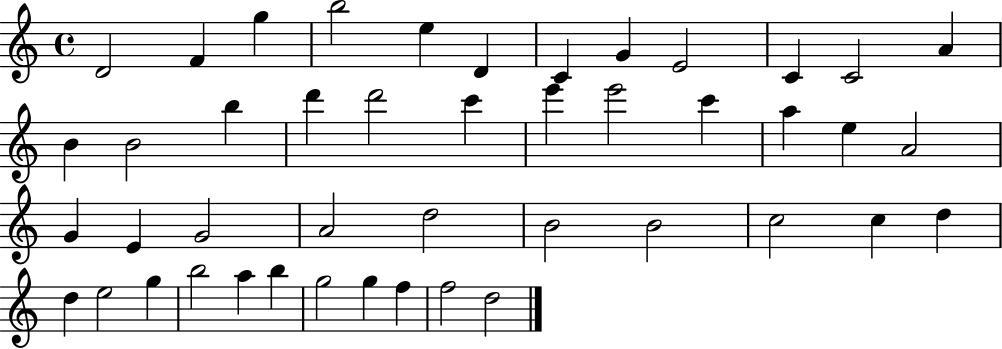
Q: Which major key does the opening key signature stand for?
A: C major